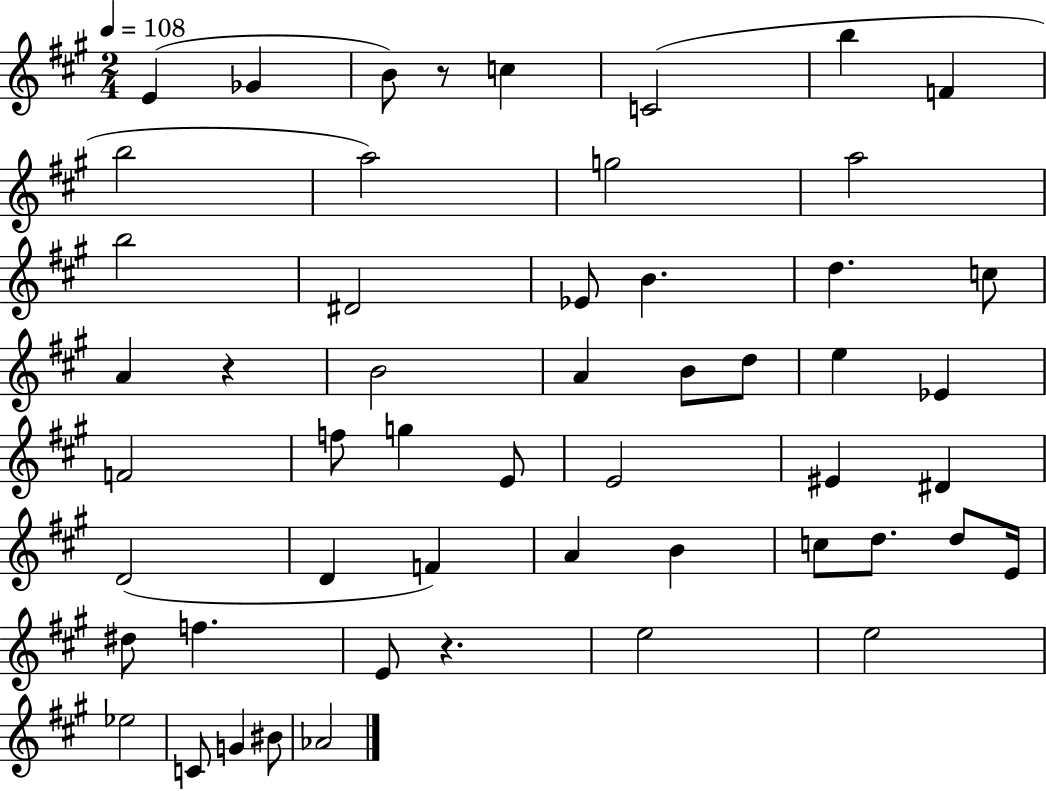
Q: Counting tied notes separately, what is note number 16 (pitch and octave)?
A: D5